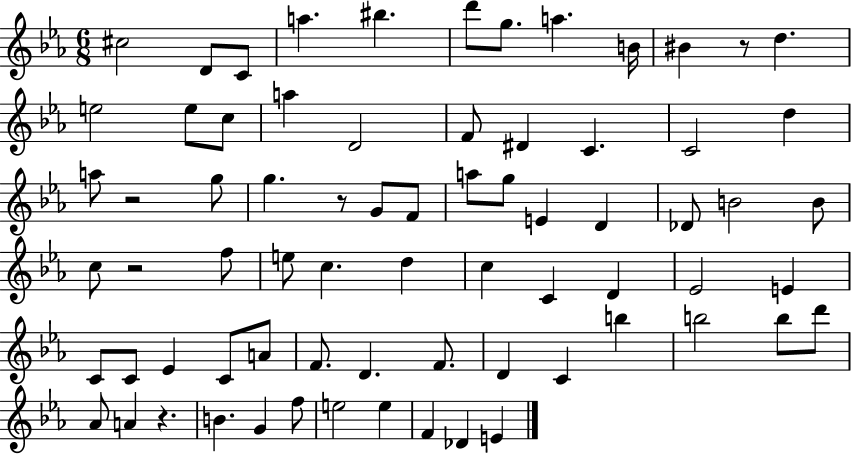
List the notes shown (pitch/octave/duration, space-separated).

C#5/h D4/e C4/e A5/q. B#5/q. D6/e G5/e. A5/q. B4/s B#4/q R/e D5/q. E5/h E5/e C5/e A5/q D4/h F4/e D#4/q C4/q. C4/h D5/q A5/e R/h G5/e G5/q. R/e G4/e F4/e A5/e G5/e E4/q D4/q Db4/e B4/h B4/e C5/e R/h F5/e E5/e C5/q. D5/q C5/q C4/q D4/q Eb4/h E4/q C4/e C4/e Eb4/q C4/e A4/e F4/e. D4/q. F4/e. D4/q C4/q B5/q B5/h B5/e D6/e Ab4/e A4/q R/q. B4/q. G4/q F5/e E5/h E5/q F4/q Db4/q E4/q